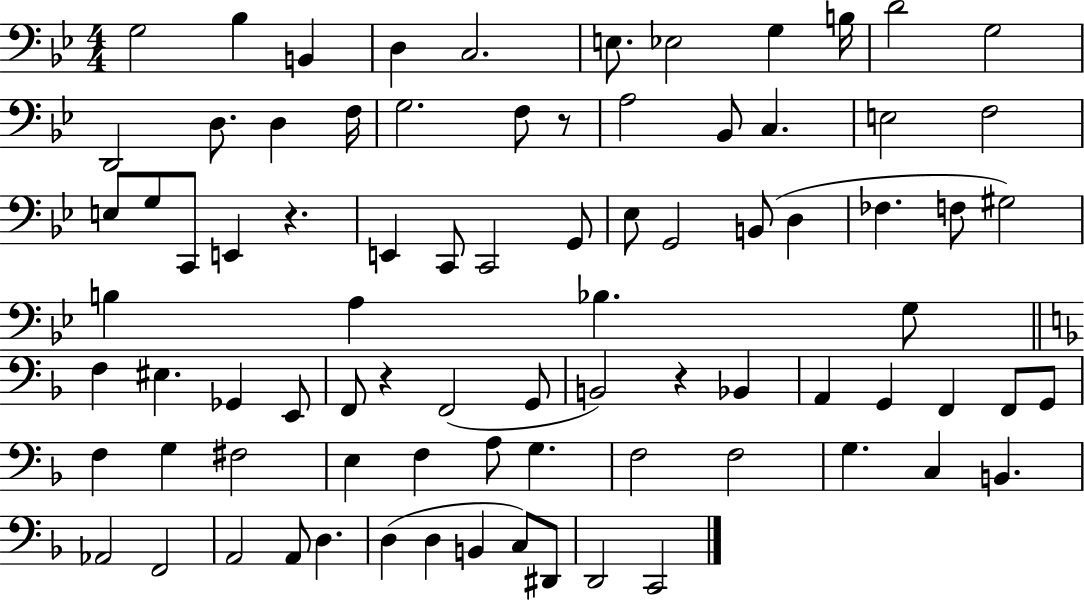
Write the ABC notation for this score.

X:1
T:
M:4/4
L:1/8
K:Bb clef=bass
G,4 B,2 =B,,2 | D,2 C,6 | =E,3/2 _E,4 G,2 =B,/2 | D4 G,4 |
D,,4 D,3/2 D,2 F,/2 | G,6 F, z | A,4 B,, C,3 | =E,4 F,4 |
=E, G, C,, =E,,2 z3 | =E,,2 C,, C,,4 G,, | E, G,,4 (=B,, D,2 | _F,3 =F, ^G,4) |
=B,2 A,2 _B,3 G, ||
K:F clef=bass
F,2 ^E,3 _G,,2 =E,, | F,, z2 (F,,4 G,, | =B,,4) z2 _B,,2 | A,,2 G,,2 F,,2 F,, G,, |
F,2 G,2 ^F,4 | E,2 F,2 A, G,3 | F,4 F,4 | G,3 C,2 =B,,3 |
_A,,4 F,,4 | A,,4 A,, D,3 | (D,2 D,2 =B,,2 C,) ^D,, | D,,4 C,,4 |]